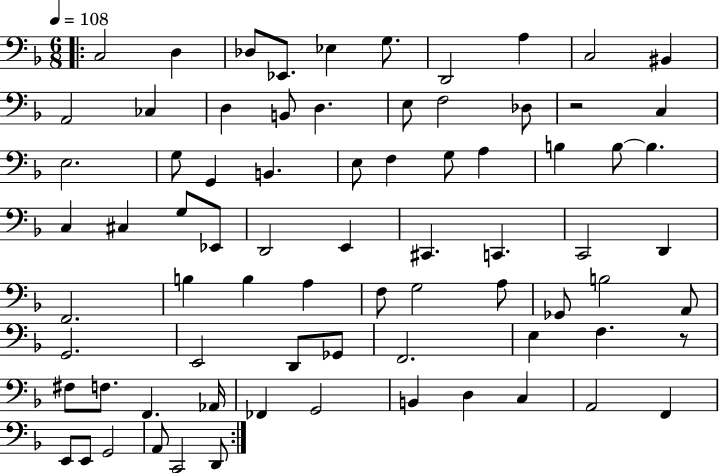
{
  \clef bass
  \numericTimeSignature
  \time 6/8
  \key f \major
  \tempo 4 = 108
  \repeat volta 2 { \bar ".|:" c2 d4 | des8 ees,8. ees4 g8. | d,2 a4 | c2 bis,4 | \break a,2 ces4 | d4 b,8 d4. | e8 f2 des8 | r2 c4 | \break e2. | g8 g,4 b,4. | e8 f4 g8 a4 | b4 b8~ b4. | \break c4 cis4 g8 ees,8 | d,2 e,4 | cis,4. c,4. | c,2 d,4 | \break f,2. | b4 b4 a4 | f8 g2 a8 | ges,8 b2 a,8 | \break g,2. | e,2 d,8 ges,8 | f,2. | e4 f4. r8 | \break fis8 f8. f,4. aes,16 | fes,4 g,2 | b,4 d4 c4 | a,2 f,4 | \break e,8 e,8 g,2 | a,8 c,2 d,8 | }
}